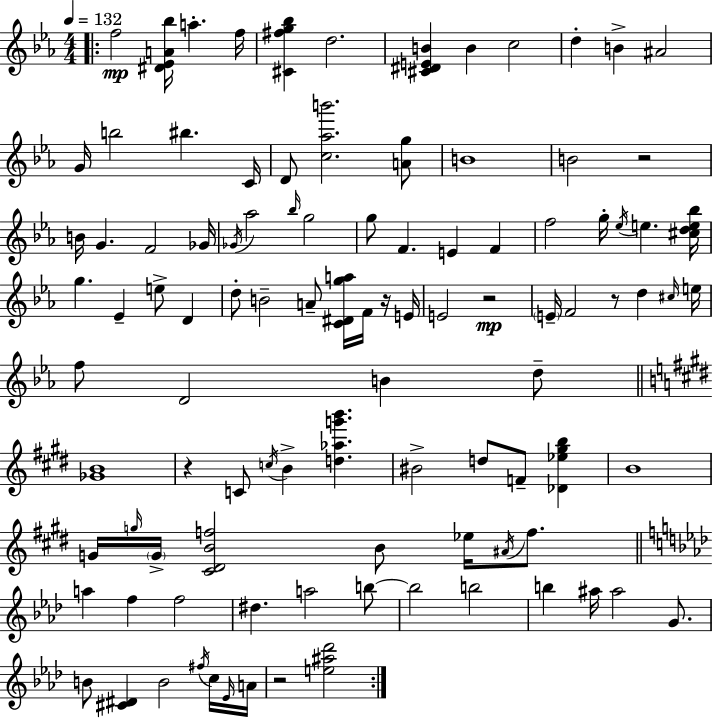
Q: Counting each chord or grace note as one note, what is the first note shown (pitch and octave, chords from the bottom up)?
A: F5